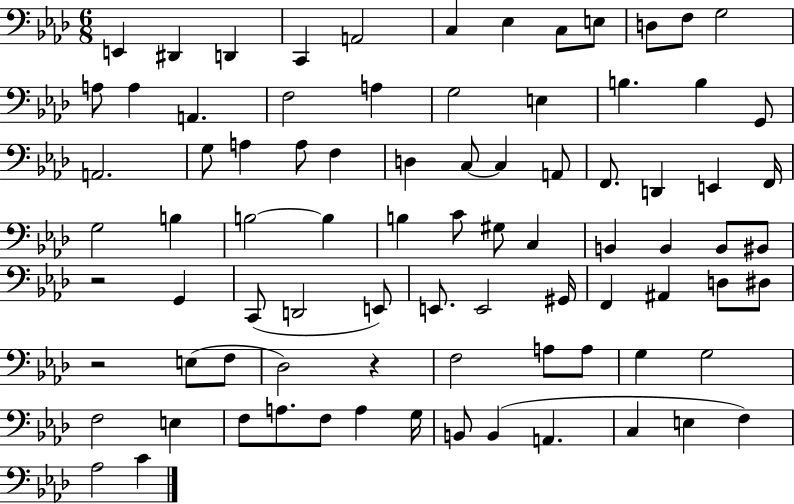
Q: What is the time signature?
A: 6/8